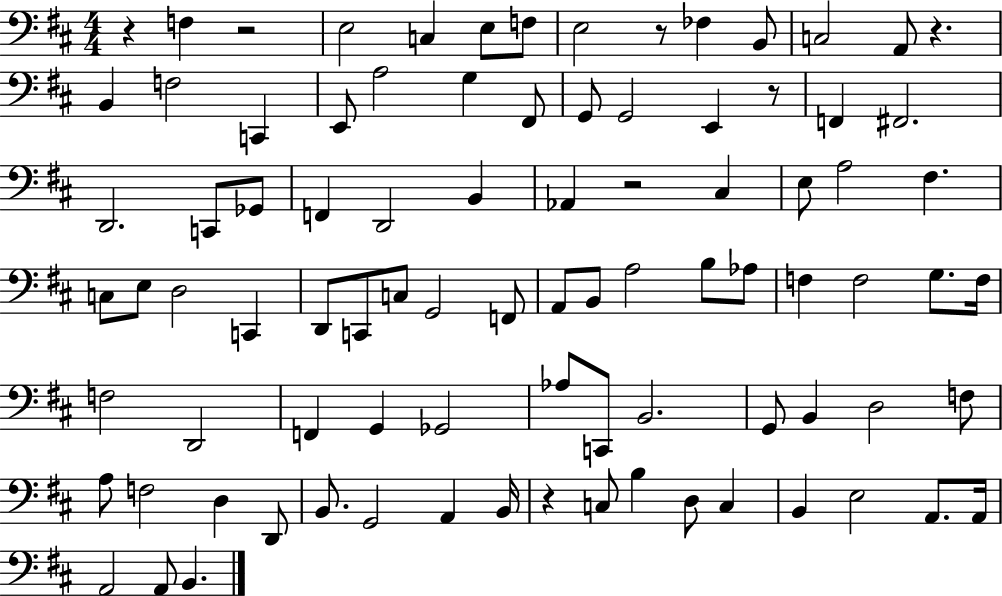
R/q F3/q R/h E3/h C3/q E3/e F3/e E3/h R/e Fb3/q B2/e C3/h A2/e R/q. B2/q F3/h C2/q E2/e A3/h G3/q F#2/e G2/e G2/h E2/q R/e F2/q F#2/h. D2/h. C2/e Gb2/e F2/q D2/h B2/q Ab2/q R/h C#3/q E3/e A3/h F#3/q. C3/e E3/e D3/h C2/q D2/e C2/e C3/e G2/h F2/e A2/e B2/e A3/h B3/e Ab3/e F3/q F3/h G3/e. F3/s F3/h D2/h F2/q G2/q Gb2/h Ab3/e C2/e B2/h. G2/e B2/q D3/h F3/e A3/e F3/h D3/q D2/e B2/e. G2/h A2/q B2/s R/q C3/e B3/q D3/e C3/q B2/q E3/h A2/e. A2/s A2/h A2/e B2/q.